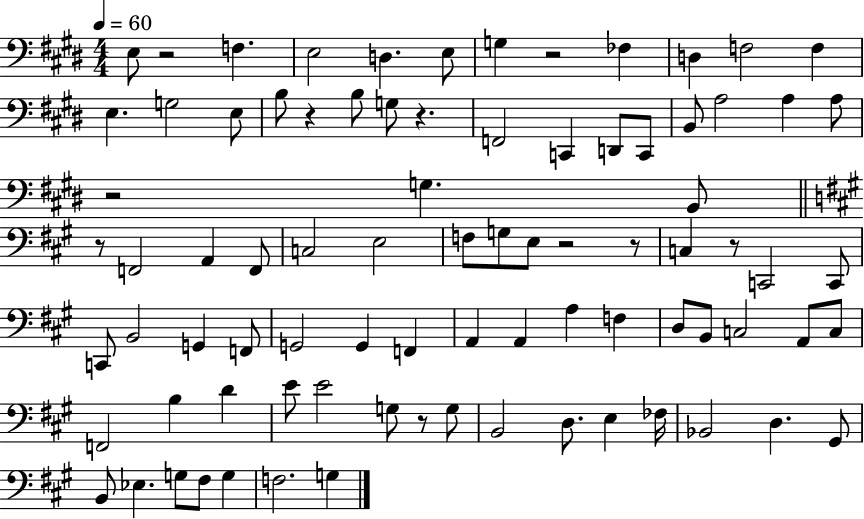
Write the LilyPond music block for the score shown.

{
  \clef bass
  \numericTimeSignature
  \time 4/4
  \key e \major
  \tempo 4 = 60
  e8 r2 f4. | e2 d4. e8 | g4 r2 fes4 | d4 f2 f4 | \break e4. g2 e8 | b8 r4 b8 g8 r4. | f,2 c,4 d,8 c,8 | b,8 a2 a4 a8 | \break r2 g4. b,8 | \bar "||" \break \key a \major r8 f,2 a,4 f,8 | c2 e2 | f8 g8 e8 r2 r8 | c4 r8 c,2 c,8 | \break c,8 b,2 g,4 f,8 | g,2 g,4 f,4 | a,4 a,4 a4 f4 | d8 b,8 c2 a,8 c8 | \break f,2 b4 d'4 | e'8 e'2 g8 r8 g8 | b,2 d8. e4 fes16 | bes,2 d4. gis,8 | \break b,8 ees4. g8 fis8 g4 | f2. g4 | \bar "|."
}